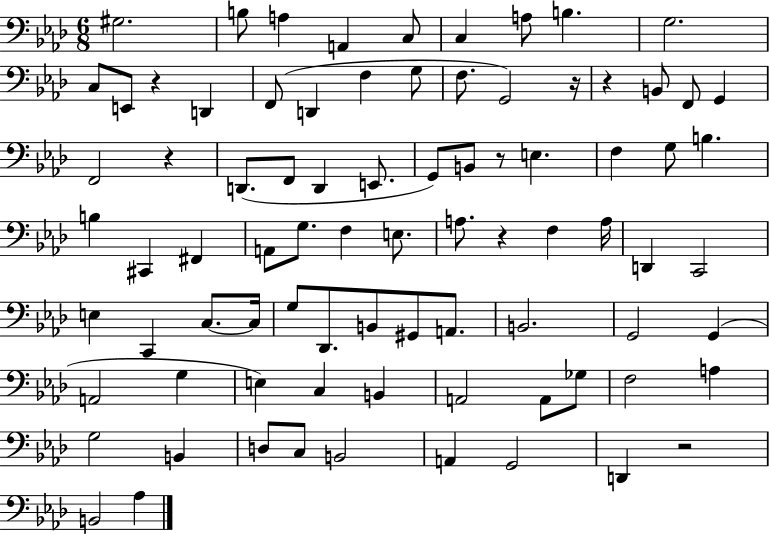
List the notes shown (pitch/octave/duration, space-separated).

G#3/h. B3/e A3/q A2/q C3/e C3/q A3/e B3/q. G3/h. C3/e E2/e R/q D2/q F2/e D2/q F3/q G3/e F3/e. G2/h R/s R/q B2/e F2/e G2/q F2/h R/q D2/e. F2/e D2/q E2/e. G2/e B2/e R/e E3/q. F3/q G3/e B3/q. B3/q C#2/q F#2/q A2/e G3/e. F3/q E3/e. A3/e. R/q F3/q A3/s D2/q C2/h E3/q C2/q C3/e. C3/s G3/e Db2/e. B2/e G#2/e A2/e. B2/h. G2/h G2/q A2/h G3/q E3/q C3/q B2/q A2/h A2/e Gb3/e F3/h A3/q G3/h B2/q D3/e C3/e B2/h A2/q G2/h D2/q R/h B2/h Ab3/q